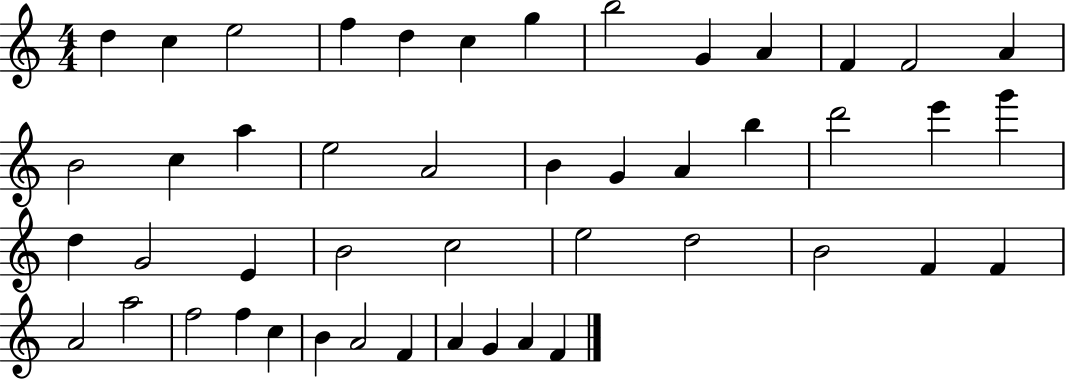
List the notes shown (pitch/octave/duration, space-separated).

D5/q C5/q E5/h F5/q D5/q C5/q G5/q B5/h G4/q A4/q F4/q F4/h A4/q B4/h C5/q A5/q E5/h A4/h B4/q G4/q A4/q B5/q D6/h E6/q G6/q D5/q G4/h E4/q B4/h C5/h E5/h D5/h B4/h F4/q F4/q A4/h A5/h F5/h F5/q C5/q B4/q A4/h F4/q A4/q G4/q A4/q F4/q